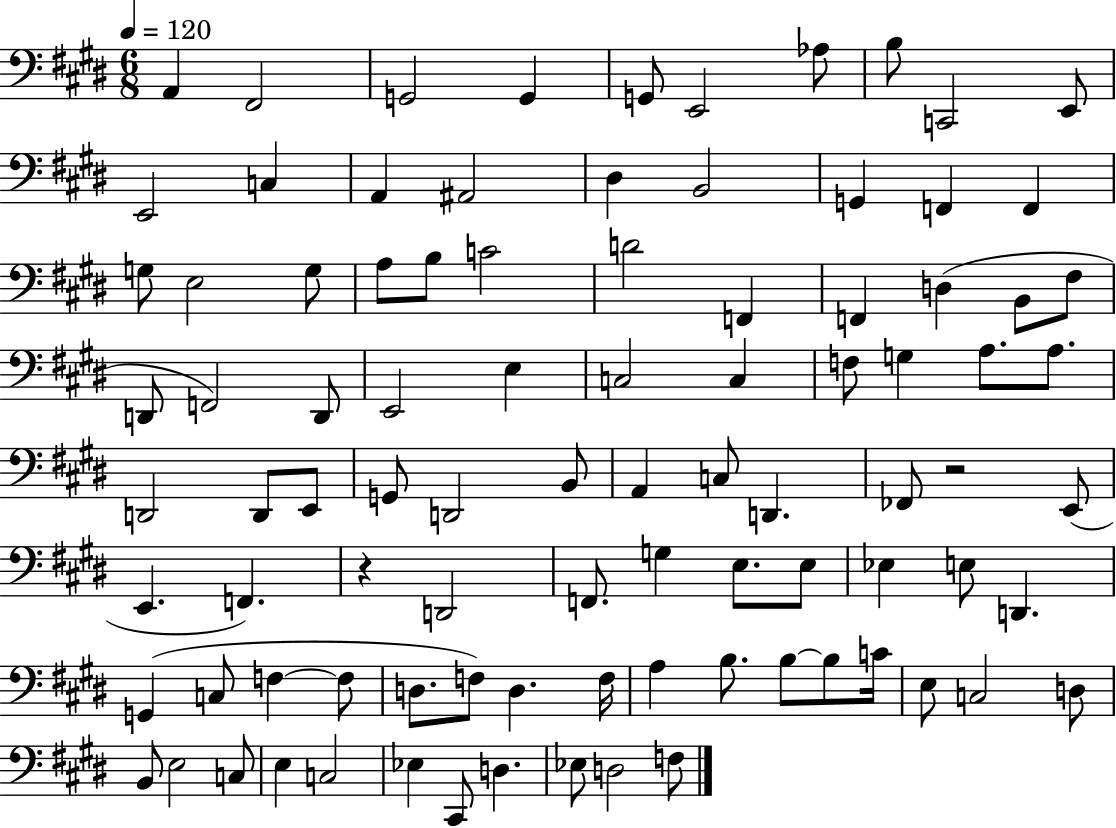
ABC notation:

X:1
T:
M:6/8
L:1/8
Q:1/4=120
K:E clef=bass
A,,2 F,,4 | =G,,4 =G,,2 | =G,, E,,4 _A, | B, =C,,4 E,, |
E,,4 =C,2 | A,,2 ^A,,4 | D,2 B,,4 | =G,,2 =F,,2 =F,,2 |
=G, E,4 =G, | A, B, =C4 | =D4 =F,,2 | =F,,2 (=D,2 B,, ^F, |
=D,, =F,,4) =D,, | E,,4 E,2 | =C,4 =C,2 | =F, =G,2 A,3/2 A,3/2 |
=D,,4 =D,, E,, | =G,, =D,,4 B,, | A,,2 =C, =D,,3 | _F,, z4 (E,, |
E,,3 =F,,3) | z2 =D,,4 | =F,,3/2 =G,2 E,3/2 E, | _E,2 =E, =D,,3 |
(=G,,2 =C, =F,2- =F, | =D,3/2 =F,) =D,3 =F,/2 | A,2 B,3/2 B,- B, =C/2 | E, =C,4 =D, |
B,, E,4 =C, | E,2 =C,4 | _E,2 C,, =D,3 | _E, =D,4 =F, |]